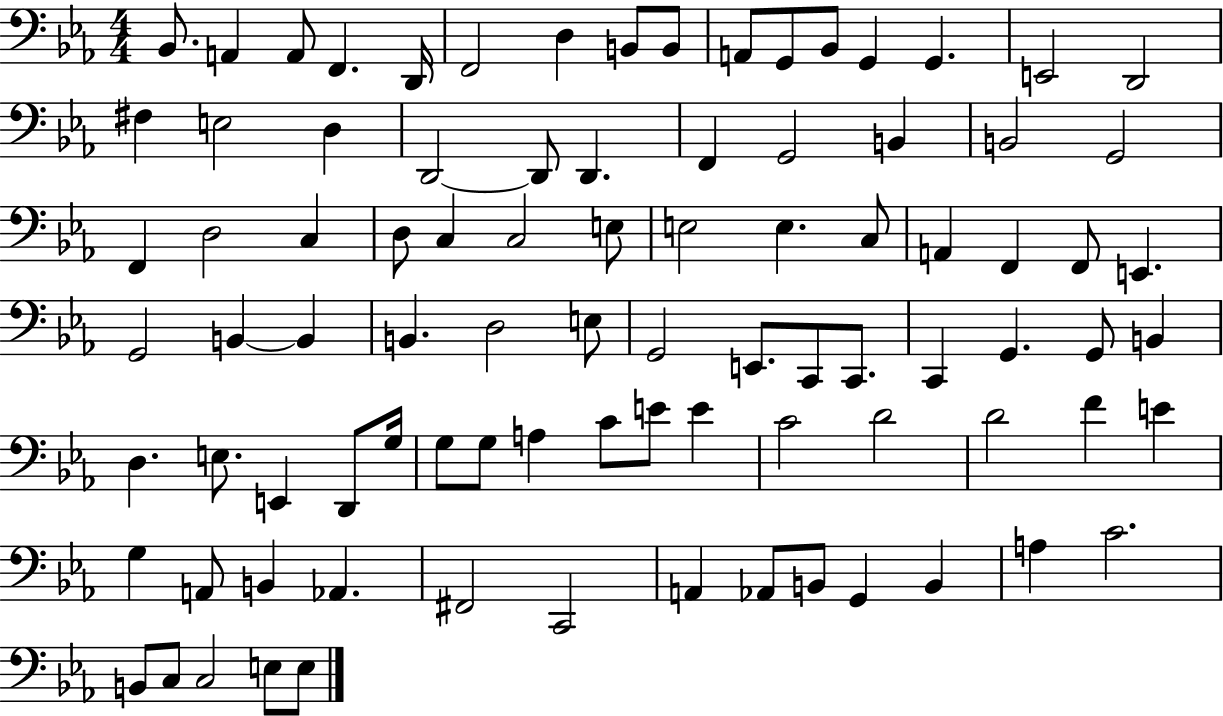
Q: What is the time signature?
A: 4/4